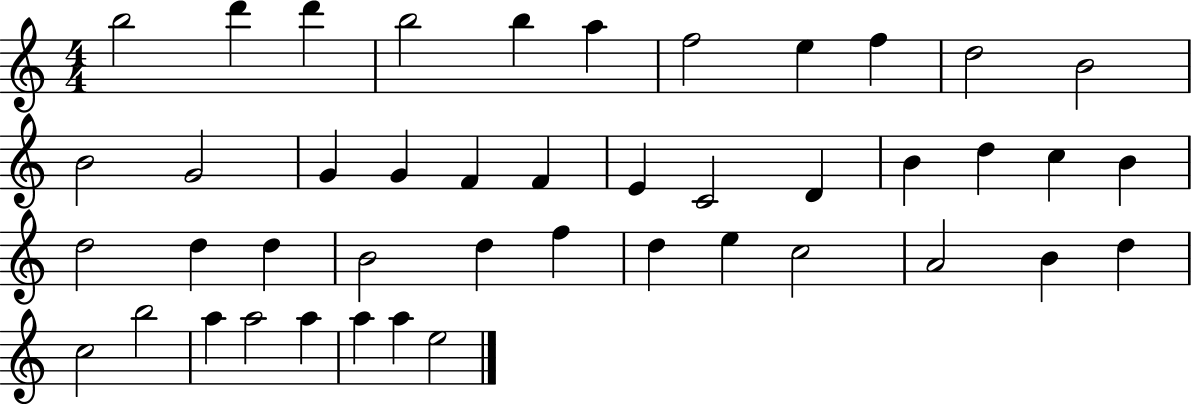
B5/h D6/q D6/q B5/h B5/q A5/q F5/h E5/q F5/q D5/h B4/h B4/h G4/h G4/q G4/q F4/q F4/q E4/q C4/h D4/q B4/q D5/q C5/q B4/q D5/h D5/q D5/q B4/h D5/q F5/q D5/q E5/q C5/h A4/h B4/q D5/q C5/h B5/h A5/q A5/h A5/q A5/q A5/q E5/h